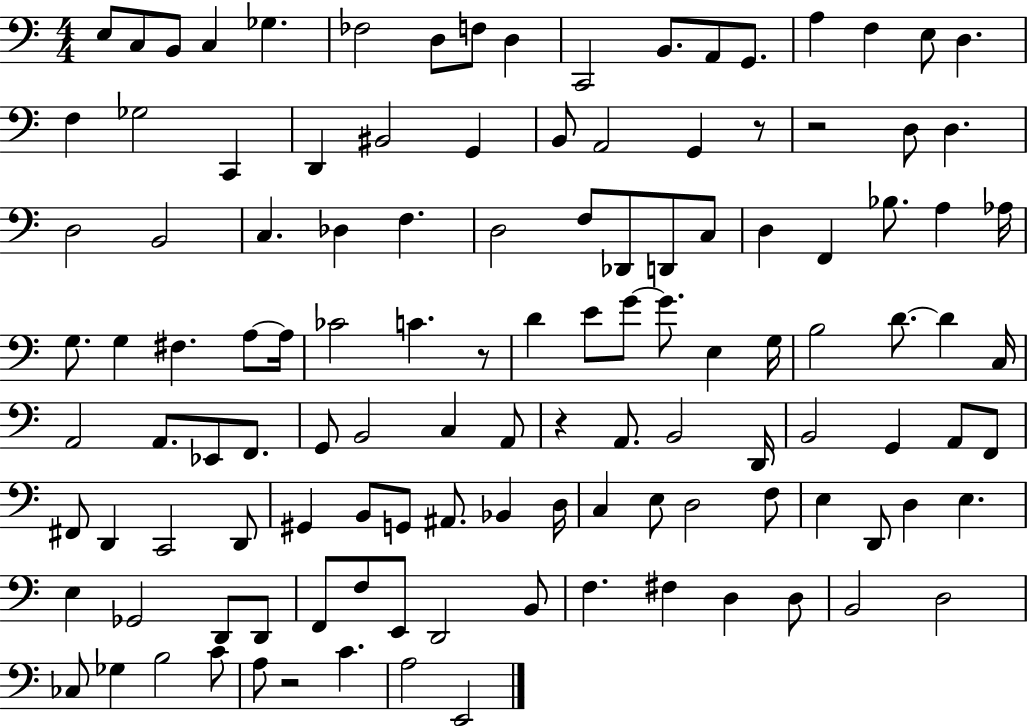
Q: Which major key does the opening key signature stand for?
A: C major